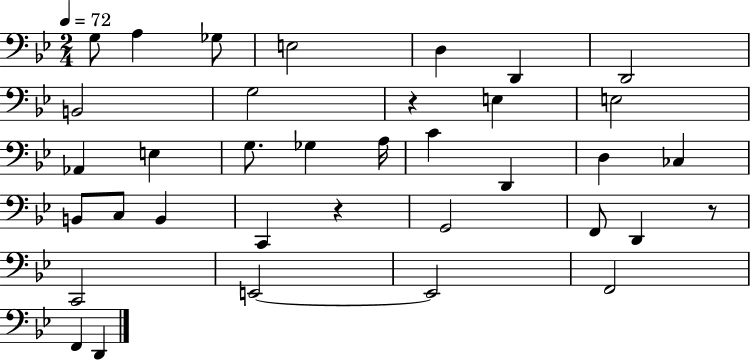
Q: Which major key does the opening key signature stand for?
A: Bb major